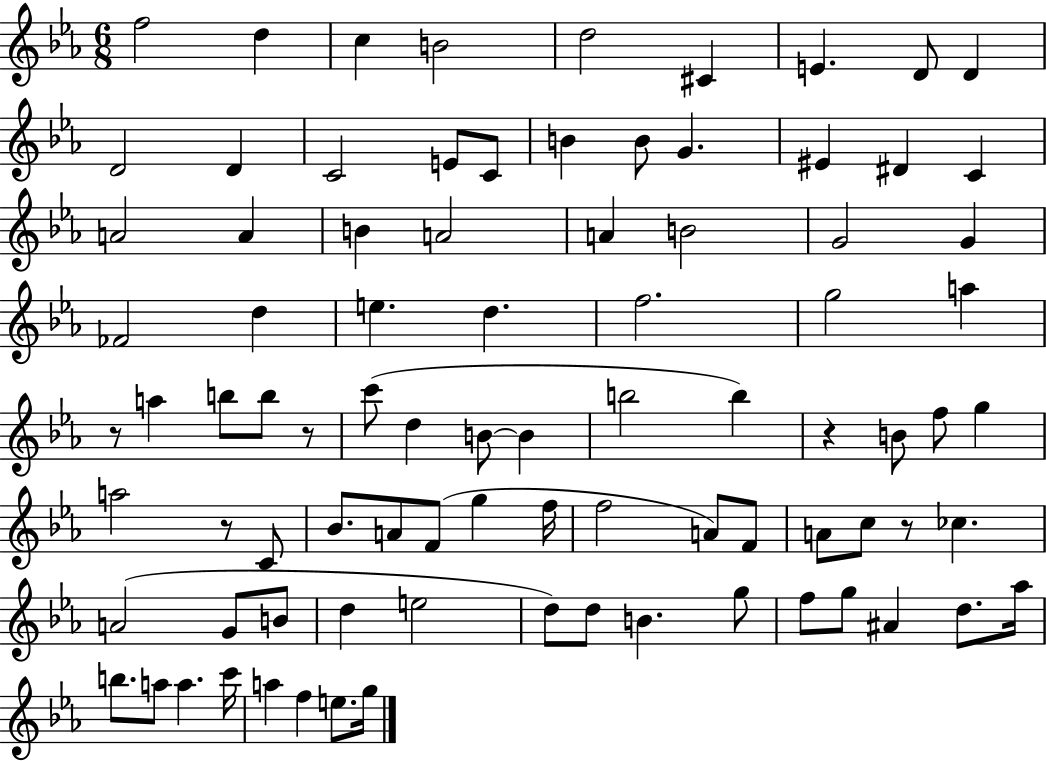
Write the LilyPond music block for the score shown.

{
  \clef treble
  \numericTimeSignature
  \time 6/8
  \key ees \major
  f''2 d''4 | c''4 b'2 | d''2 cis'4 | e'4. d'8 d'4 | \break d'2 d'4 | c'2 e'8 c'8 | b'4 b'8 g'4. | eis'4 dis'4 c'4 | \break a'2 a'4 | b'4 a'2 | a'4 b'2 | g'2 g'4 | \break fes'2 d''4 | e''4. d''4. | f''2. | g''2 a''4 | \break r8 a''4 b''8 b''8 r8 | c'''8( d''4 b'8~ b'4 | b''2 b''4) | r4 b'8 f''8 g''4 | \break a''2 r8 c'8 | bes'8. a'8 f'8( g''4 f''16 | f''2 a'8) f'8 | a'8 c''8 r8 ces''4. | \break a'2( g'8 b'8 | d''4 e''2 | d''8) d''8 b'4. g''8 | f''8 g''8 ais'4 d''8. aes''16 | \break b''8. a''8 a''4. c'''16 | a''4 f''4 e''8. g''16 | \bar "|."
}